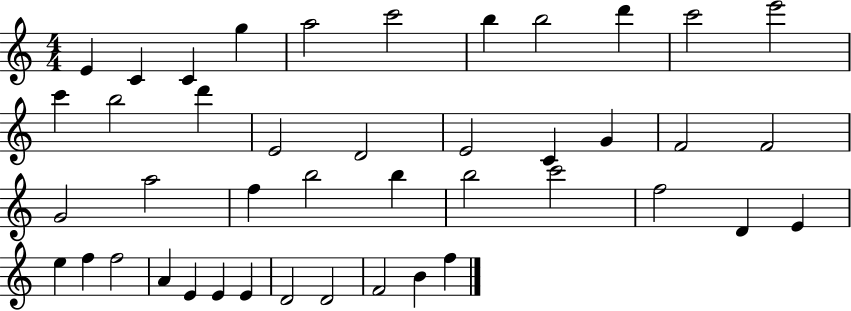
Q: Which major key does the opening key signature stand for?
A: C major